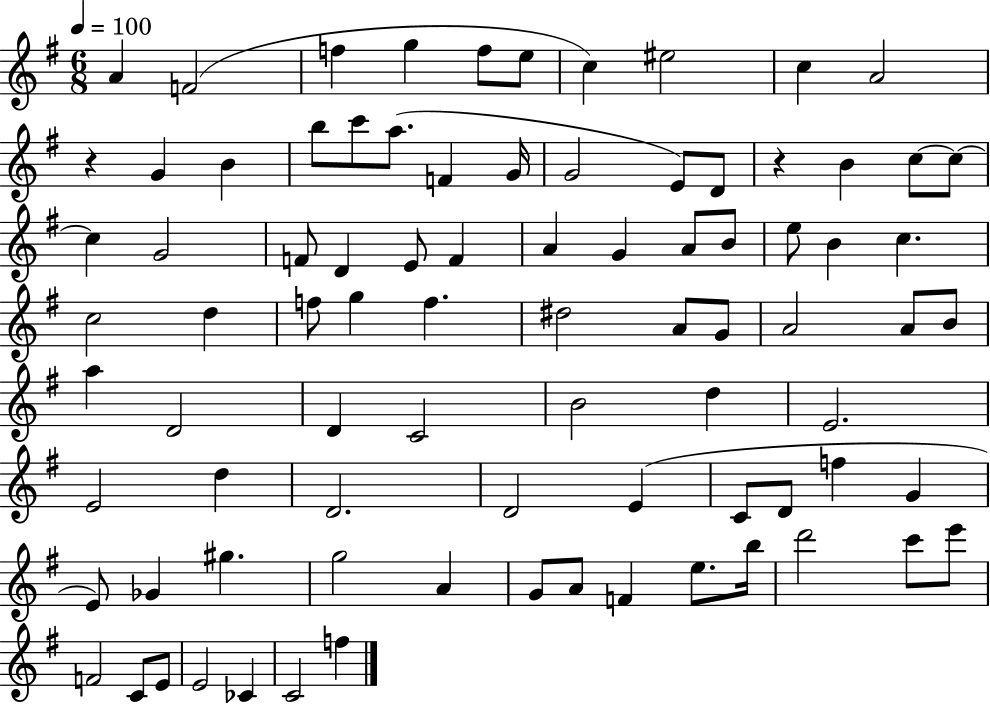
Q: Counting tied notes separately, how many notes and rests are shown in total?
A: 85